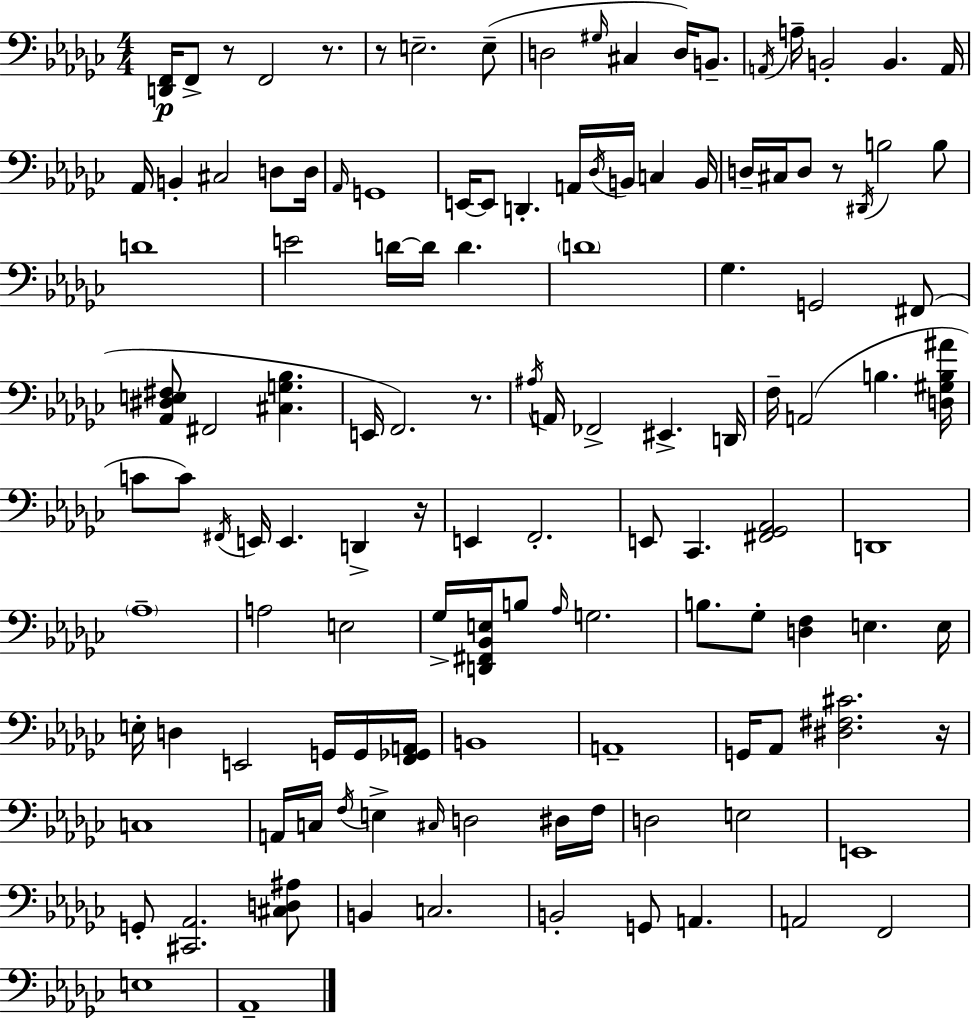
{
  \clef bass
  \numericTimeSignature
  \time 4/4
  \key ees \minor
  <d, f,>16\p f,8-> r8 f,2 r8. | r8 e2.-- e8--( | d2 \grace { gis16 } cis4 d16) b,8.-- | \acciaccatura { a,16 } a16-- b,2-. b,4. a,16 | \break aes,16 b,4-. cis2 d8 d16 | \grace { aes,16 } g,1 | e,16~ e,8 d,4.-. a,16 \acciaccatura { des16 } b,16 c4 b,16 | d16-- cis16 d8 r8 \acciaccatura { dis,16 } b2 b8 | \break d'1 | e'2 d'16~ d'16 d'4. | \parenthesize d'1 | ges4. g,2 fis,8( | \break <aes, dis e fis>8 fis,2 <cis g bes>4. | e,16 f,2.) r8. | \acciaccatura { ais16 } a,16 fes,2-> eis,4.-> d,16 | f16-- a,2( b4. <d gis b ais'>16 | \break c'8 c'8) \acciaccatura { fis,16 } e,16 e,4. d,4-> r16 | e,4 f,2.-. | e,8 ces,4. <fis, ges, aes,>2 | d,1 | \break \parenthesize aes1-- | a2 e2 | ges16-> <d, fis, bes, e>16 b8 \grace { aes16 } g2. | b8. ges8-. <d f>4 e4. e16 | \break e16-. d4 e,2 g,16 g,16 <f, ges, a,>16 | b,1 | a,1-- | g,16 aes,8 <dis fis cis'>2. r16 | \break c1 | a,16 c16 \acciaccatura { f16 } e4-> \grace { cis16 } d2 dis16 f16 | d2 e2 | e,1 | \break g,8-. <cis, aes,>2. <cis d ais>8 | b,4 c2. | b,2-. g,8 a,4. | a,2 f,2 | \break e1 | aes,1-- | \bar "|."
}